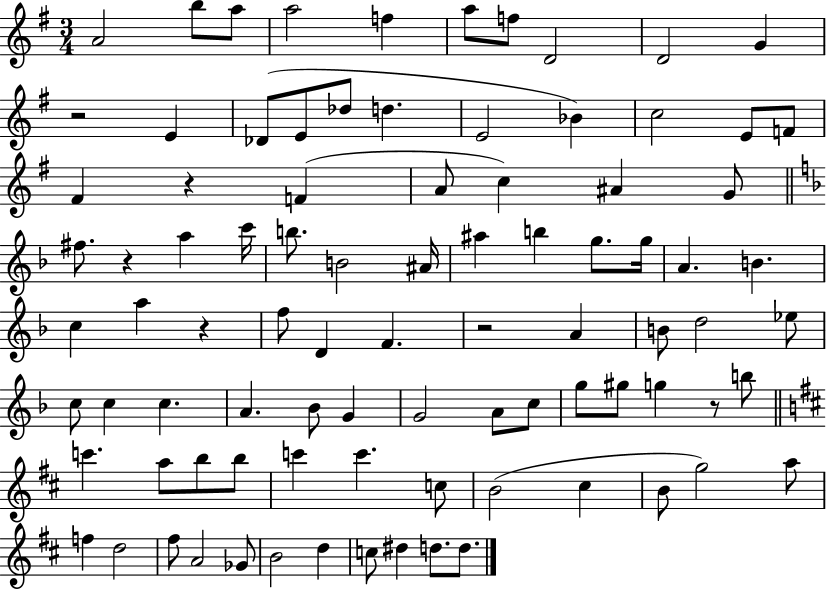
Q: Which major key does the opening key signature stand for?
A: G major